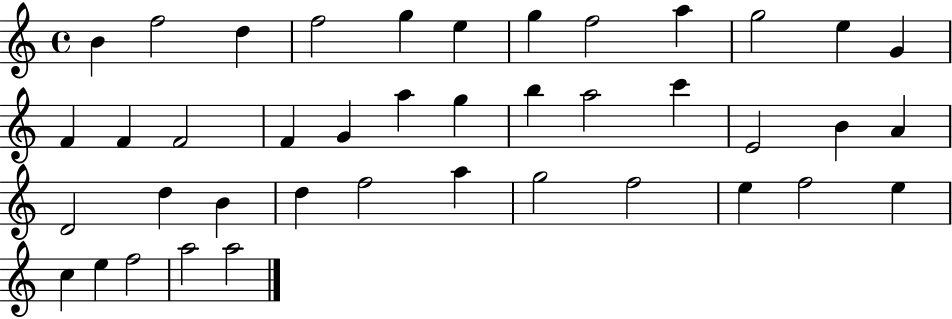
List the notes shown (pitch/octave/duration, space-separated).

B4/q F5/h D5/q F5/h G5/q E5/q G5/q F5/h A5/q G5/h E5/q G4/q F4/q F4/q F4/h F4/q G4/q A5/q G5/q B5/q A5/h C6/q E4/h B4/q A4/q D4/h D5/q B4/q D5/q F5/h A5/q G5/h F5/h E5/q F5/h E5/q C5/q E5/q F5/h A5/h A5/h